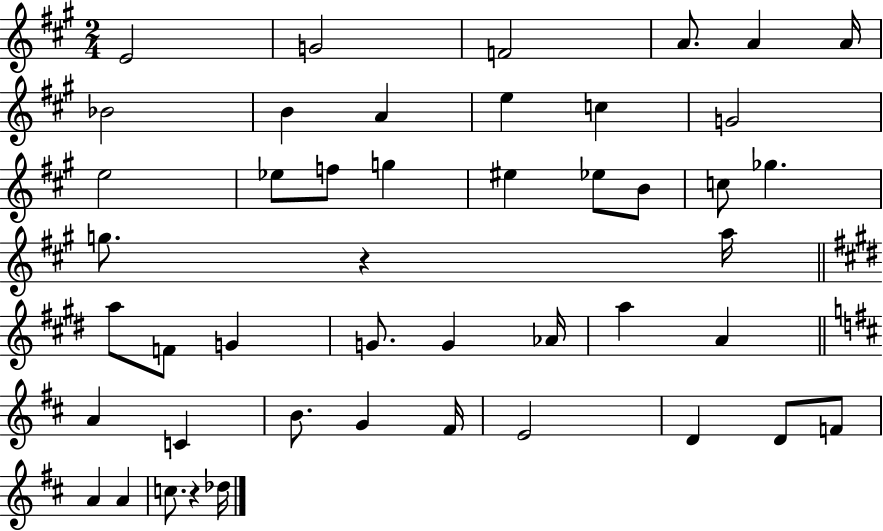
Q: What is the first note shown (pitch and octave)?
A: E4